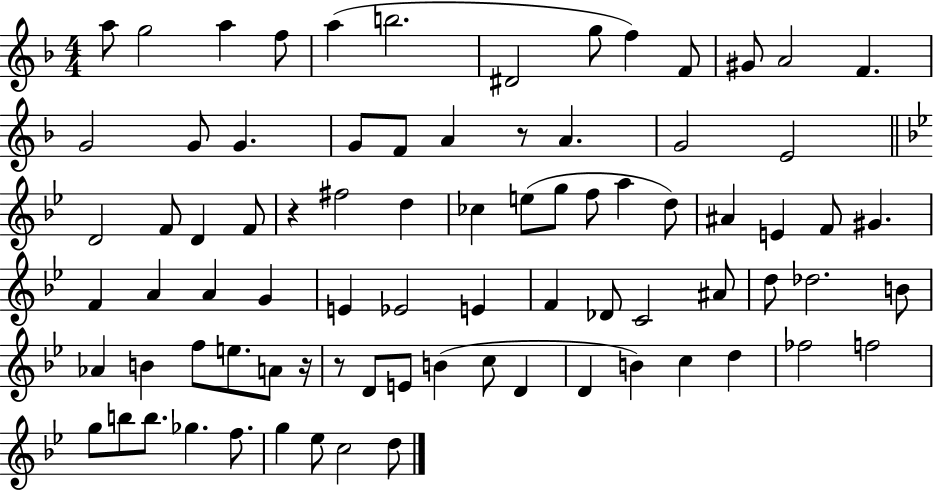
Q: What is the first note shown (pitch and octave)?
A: A5